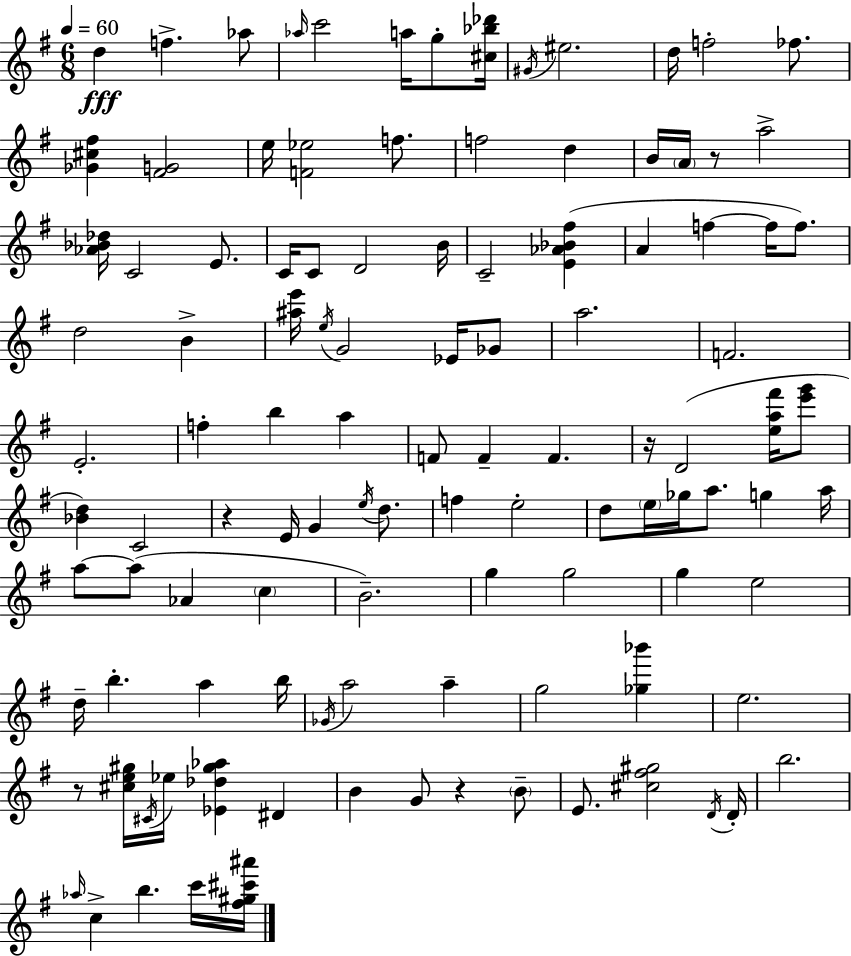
X:1
T:
M:6/8
L:1/8
Q:1/4=60
K:Em
!fff!d2 !accent!=f3 _a | {_a/2} c'4 =a/2 .g [^c_b_d']/2 | {/^G/2} ^e6 | d/2 .=f4 _f3/2 |
[_G^cf]2 [F=G]4 | e/2 [=F_e]4 =f3/2 | =f4 d2 | B/2 A/2 z !accent!a4 |
[_A_B_d]/2 C4 E3/2 | C/2 C D4 B/2 | !tenuto!C4 ([E_A_Bf]2 | A2 =f2- =f/2 =f3/2) |
d4 !accent!B2 | [^ae']/2 {/e/2} G4 _E/2 _G | a6 | =F6 |
.E6 | .=f2 b2 a2 | =F !tenuto!=F2 =F3 | z/2 (D4 [eaf']/2 [e'g'] |
[_Bd]2) C4 | z2 E/2 G2 {/e/2} d3/2 | =f2 .e4 | d e/2 _g/2 a3/2 =g2 a/2 |
a- (a _A2 c2 | !tenuto!B6) | g2 g4 | g2 e4 |
!tenuto!d/2 .b3 a2 b/2 | {/_G/2} a4 !tenuto!a2 | g4 [_g_b']2 | e6 |
z [^ce^g]/2 {/^C/2} _e/2 [_E_d^g_a]2 ^D2 | B2 G z2 !tenuto!B | E3/2 [^cf^g]4 {/D/2} .D/2 | b6 |
{_a/2} !accent!c2 b3 c'/2 [f^g^c'^a']/2 |]